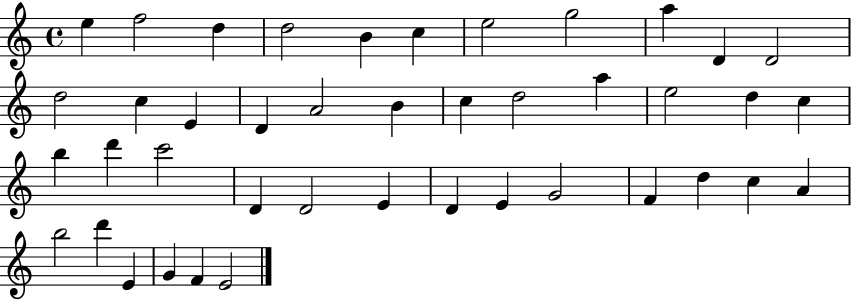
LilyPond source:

{
  \clef treble
  \time 4/4
  \defaultTimeSignature
  \key c \major
  e''4 f''2 d''4 | d''2 b'4 c''4 | e''2 g''2 | a''4 d'4 d'2 | \break d''2 c''4 e'4 | d'4 a'2 b'4 | c''4 d''2 a''4 | e''2 d''4 c''4 | \break b''4 d'''4 c'''2 | d'4 d'2 e'4 | d'4 e'4 g'2 | f'4 d''4 c''4 a'4 | \break b''2 d'''4 e'4 | g'4 f'4 e'2 | \bar "|."
}